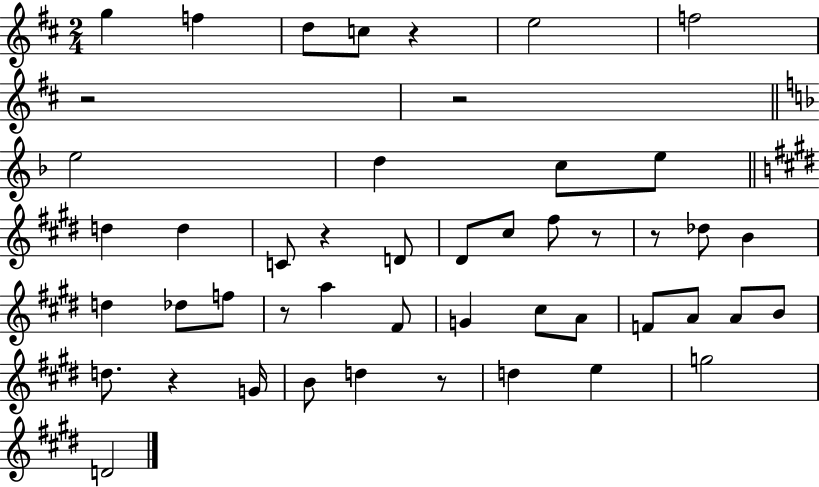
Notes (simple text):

G5/q F5/q D5/e C5/e R/q E5/h F5/h R/h R/h E5/h D5/q C5/e E5/e D5/q D5/q C4/e R/q D4/e D#4/e C#5/e F#5/e R/e R/e Db5/e B4/q D5/q Db5/e F5/e R/e A5/q F#4/e G4/q C#5/e A4/e F4/e A4/e A4/e B4/e D5/e. R/q G4/s B4/e D5/q R/e D5/q E5/q G5/h D4/h